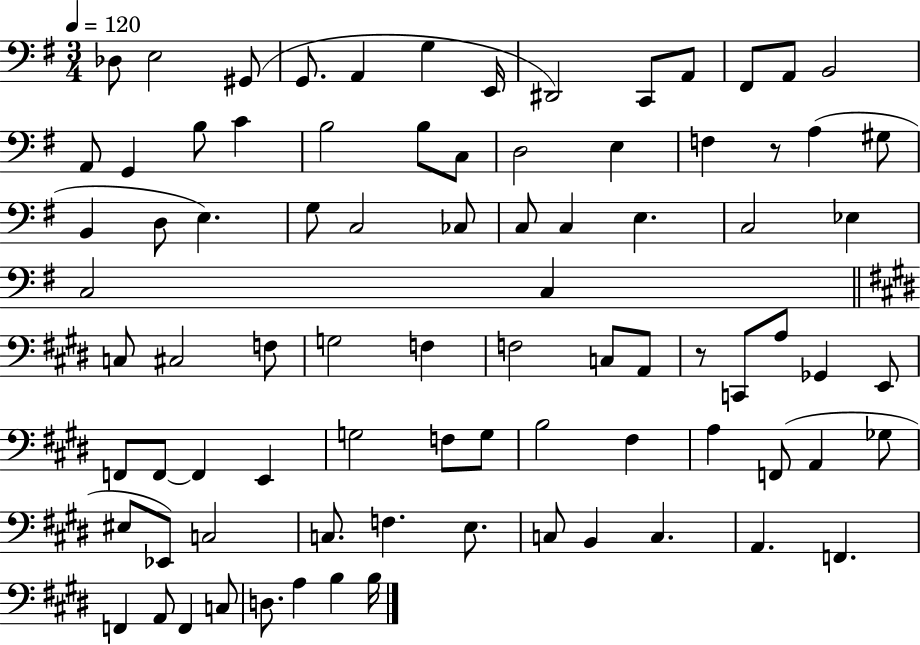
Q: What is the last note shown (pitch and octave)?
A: B3